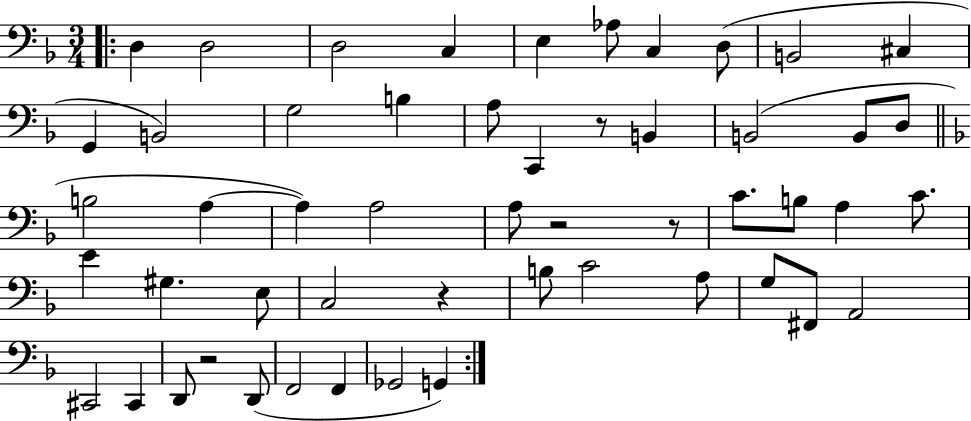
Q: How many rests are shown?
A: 5